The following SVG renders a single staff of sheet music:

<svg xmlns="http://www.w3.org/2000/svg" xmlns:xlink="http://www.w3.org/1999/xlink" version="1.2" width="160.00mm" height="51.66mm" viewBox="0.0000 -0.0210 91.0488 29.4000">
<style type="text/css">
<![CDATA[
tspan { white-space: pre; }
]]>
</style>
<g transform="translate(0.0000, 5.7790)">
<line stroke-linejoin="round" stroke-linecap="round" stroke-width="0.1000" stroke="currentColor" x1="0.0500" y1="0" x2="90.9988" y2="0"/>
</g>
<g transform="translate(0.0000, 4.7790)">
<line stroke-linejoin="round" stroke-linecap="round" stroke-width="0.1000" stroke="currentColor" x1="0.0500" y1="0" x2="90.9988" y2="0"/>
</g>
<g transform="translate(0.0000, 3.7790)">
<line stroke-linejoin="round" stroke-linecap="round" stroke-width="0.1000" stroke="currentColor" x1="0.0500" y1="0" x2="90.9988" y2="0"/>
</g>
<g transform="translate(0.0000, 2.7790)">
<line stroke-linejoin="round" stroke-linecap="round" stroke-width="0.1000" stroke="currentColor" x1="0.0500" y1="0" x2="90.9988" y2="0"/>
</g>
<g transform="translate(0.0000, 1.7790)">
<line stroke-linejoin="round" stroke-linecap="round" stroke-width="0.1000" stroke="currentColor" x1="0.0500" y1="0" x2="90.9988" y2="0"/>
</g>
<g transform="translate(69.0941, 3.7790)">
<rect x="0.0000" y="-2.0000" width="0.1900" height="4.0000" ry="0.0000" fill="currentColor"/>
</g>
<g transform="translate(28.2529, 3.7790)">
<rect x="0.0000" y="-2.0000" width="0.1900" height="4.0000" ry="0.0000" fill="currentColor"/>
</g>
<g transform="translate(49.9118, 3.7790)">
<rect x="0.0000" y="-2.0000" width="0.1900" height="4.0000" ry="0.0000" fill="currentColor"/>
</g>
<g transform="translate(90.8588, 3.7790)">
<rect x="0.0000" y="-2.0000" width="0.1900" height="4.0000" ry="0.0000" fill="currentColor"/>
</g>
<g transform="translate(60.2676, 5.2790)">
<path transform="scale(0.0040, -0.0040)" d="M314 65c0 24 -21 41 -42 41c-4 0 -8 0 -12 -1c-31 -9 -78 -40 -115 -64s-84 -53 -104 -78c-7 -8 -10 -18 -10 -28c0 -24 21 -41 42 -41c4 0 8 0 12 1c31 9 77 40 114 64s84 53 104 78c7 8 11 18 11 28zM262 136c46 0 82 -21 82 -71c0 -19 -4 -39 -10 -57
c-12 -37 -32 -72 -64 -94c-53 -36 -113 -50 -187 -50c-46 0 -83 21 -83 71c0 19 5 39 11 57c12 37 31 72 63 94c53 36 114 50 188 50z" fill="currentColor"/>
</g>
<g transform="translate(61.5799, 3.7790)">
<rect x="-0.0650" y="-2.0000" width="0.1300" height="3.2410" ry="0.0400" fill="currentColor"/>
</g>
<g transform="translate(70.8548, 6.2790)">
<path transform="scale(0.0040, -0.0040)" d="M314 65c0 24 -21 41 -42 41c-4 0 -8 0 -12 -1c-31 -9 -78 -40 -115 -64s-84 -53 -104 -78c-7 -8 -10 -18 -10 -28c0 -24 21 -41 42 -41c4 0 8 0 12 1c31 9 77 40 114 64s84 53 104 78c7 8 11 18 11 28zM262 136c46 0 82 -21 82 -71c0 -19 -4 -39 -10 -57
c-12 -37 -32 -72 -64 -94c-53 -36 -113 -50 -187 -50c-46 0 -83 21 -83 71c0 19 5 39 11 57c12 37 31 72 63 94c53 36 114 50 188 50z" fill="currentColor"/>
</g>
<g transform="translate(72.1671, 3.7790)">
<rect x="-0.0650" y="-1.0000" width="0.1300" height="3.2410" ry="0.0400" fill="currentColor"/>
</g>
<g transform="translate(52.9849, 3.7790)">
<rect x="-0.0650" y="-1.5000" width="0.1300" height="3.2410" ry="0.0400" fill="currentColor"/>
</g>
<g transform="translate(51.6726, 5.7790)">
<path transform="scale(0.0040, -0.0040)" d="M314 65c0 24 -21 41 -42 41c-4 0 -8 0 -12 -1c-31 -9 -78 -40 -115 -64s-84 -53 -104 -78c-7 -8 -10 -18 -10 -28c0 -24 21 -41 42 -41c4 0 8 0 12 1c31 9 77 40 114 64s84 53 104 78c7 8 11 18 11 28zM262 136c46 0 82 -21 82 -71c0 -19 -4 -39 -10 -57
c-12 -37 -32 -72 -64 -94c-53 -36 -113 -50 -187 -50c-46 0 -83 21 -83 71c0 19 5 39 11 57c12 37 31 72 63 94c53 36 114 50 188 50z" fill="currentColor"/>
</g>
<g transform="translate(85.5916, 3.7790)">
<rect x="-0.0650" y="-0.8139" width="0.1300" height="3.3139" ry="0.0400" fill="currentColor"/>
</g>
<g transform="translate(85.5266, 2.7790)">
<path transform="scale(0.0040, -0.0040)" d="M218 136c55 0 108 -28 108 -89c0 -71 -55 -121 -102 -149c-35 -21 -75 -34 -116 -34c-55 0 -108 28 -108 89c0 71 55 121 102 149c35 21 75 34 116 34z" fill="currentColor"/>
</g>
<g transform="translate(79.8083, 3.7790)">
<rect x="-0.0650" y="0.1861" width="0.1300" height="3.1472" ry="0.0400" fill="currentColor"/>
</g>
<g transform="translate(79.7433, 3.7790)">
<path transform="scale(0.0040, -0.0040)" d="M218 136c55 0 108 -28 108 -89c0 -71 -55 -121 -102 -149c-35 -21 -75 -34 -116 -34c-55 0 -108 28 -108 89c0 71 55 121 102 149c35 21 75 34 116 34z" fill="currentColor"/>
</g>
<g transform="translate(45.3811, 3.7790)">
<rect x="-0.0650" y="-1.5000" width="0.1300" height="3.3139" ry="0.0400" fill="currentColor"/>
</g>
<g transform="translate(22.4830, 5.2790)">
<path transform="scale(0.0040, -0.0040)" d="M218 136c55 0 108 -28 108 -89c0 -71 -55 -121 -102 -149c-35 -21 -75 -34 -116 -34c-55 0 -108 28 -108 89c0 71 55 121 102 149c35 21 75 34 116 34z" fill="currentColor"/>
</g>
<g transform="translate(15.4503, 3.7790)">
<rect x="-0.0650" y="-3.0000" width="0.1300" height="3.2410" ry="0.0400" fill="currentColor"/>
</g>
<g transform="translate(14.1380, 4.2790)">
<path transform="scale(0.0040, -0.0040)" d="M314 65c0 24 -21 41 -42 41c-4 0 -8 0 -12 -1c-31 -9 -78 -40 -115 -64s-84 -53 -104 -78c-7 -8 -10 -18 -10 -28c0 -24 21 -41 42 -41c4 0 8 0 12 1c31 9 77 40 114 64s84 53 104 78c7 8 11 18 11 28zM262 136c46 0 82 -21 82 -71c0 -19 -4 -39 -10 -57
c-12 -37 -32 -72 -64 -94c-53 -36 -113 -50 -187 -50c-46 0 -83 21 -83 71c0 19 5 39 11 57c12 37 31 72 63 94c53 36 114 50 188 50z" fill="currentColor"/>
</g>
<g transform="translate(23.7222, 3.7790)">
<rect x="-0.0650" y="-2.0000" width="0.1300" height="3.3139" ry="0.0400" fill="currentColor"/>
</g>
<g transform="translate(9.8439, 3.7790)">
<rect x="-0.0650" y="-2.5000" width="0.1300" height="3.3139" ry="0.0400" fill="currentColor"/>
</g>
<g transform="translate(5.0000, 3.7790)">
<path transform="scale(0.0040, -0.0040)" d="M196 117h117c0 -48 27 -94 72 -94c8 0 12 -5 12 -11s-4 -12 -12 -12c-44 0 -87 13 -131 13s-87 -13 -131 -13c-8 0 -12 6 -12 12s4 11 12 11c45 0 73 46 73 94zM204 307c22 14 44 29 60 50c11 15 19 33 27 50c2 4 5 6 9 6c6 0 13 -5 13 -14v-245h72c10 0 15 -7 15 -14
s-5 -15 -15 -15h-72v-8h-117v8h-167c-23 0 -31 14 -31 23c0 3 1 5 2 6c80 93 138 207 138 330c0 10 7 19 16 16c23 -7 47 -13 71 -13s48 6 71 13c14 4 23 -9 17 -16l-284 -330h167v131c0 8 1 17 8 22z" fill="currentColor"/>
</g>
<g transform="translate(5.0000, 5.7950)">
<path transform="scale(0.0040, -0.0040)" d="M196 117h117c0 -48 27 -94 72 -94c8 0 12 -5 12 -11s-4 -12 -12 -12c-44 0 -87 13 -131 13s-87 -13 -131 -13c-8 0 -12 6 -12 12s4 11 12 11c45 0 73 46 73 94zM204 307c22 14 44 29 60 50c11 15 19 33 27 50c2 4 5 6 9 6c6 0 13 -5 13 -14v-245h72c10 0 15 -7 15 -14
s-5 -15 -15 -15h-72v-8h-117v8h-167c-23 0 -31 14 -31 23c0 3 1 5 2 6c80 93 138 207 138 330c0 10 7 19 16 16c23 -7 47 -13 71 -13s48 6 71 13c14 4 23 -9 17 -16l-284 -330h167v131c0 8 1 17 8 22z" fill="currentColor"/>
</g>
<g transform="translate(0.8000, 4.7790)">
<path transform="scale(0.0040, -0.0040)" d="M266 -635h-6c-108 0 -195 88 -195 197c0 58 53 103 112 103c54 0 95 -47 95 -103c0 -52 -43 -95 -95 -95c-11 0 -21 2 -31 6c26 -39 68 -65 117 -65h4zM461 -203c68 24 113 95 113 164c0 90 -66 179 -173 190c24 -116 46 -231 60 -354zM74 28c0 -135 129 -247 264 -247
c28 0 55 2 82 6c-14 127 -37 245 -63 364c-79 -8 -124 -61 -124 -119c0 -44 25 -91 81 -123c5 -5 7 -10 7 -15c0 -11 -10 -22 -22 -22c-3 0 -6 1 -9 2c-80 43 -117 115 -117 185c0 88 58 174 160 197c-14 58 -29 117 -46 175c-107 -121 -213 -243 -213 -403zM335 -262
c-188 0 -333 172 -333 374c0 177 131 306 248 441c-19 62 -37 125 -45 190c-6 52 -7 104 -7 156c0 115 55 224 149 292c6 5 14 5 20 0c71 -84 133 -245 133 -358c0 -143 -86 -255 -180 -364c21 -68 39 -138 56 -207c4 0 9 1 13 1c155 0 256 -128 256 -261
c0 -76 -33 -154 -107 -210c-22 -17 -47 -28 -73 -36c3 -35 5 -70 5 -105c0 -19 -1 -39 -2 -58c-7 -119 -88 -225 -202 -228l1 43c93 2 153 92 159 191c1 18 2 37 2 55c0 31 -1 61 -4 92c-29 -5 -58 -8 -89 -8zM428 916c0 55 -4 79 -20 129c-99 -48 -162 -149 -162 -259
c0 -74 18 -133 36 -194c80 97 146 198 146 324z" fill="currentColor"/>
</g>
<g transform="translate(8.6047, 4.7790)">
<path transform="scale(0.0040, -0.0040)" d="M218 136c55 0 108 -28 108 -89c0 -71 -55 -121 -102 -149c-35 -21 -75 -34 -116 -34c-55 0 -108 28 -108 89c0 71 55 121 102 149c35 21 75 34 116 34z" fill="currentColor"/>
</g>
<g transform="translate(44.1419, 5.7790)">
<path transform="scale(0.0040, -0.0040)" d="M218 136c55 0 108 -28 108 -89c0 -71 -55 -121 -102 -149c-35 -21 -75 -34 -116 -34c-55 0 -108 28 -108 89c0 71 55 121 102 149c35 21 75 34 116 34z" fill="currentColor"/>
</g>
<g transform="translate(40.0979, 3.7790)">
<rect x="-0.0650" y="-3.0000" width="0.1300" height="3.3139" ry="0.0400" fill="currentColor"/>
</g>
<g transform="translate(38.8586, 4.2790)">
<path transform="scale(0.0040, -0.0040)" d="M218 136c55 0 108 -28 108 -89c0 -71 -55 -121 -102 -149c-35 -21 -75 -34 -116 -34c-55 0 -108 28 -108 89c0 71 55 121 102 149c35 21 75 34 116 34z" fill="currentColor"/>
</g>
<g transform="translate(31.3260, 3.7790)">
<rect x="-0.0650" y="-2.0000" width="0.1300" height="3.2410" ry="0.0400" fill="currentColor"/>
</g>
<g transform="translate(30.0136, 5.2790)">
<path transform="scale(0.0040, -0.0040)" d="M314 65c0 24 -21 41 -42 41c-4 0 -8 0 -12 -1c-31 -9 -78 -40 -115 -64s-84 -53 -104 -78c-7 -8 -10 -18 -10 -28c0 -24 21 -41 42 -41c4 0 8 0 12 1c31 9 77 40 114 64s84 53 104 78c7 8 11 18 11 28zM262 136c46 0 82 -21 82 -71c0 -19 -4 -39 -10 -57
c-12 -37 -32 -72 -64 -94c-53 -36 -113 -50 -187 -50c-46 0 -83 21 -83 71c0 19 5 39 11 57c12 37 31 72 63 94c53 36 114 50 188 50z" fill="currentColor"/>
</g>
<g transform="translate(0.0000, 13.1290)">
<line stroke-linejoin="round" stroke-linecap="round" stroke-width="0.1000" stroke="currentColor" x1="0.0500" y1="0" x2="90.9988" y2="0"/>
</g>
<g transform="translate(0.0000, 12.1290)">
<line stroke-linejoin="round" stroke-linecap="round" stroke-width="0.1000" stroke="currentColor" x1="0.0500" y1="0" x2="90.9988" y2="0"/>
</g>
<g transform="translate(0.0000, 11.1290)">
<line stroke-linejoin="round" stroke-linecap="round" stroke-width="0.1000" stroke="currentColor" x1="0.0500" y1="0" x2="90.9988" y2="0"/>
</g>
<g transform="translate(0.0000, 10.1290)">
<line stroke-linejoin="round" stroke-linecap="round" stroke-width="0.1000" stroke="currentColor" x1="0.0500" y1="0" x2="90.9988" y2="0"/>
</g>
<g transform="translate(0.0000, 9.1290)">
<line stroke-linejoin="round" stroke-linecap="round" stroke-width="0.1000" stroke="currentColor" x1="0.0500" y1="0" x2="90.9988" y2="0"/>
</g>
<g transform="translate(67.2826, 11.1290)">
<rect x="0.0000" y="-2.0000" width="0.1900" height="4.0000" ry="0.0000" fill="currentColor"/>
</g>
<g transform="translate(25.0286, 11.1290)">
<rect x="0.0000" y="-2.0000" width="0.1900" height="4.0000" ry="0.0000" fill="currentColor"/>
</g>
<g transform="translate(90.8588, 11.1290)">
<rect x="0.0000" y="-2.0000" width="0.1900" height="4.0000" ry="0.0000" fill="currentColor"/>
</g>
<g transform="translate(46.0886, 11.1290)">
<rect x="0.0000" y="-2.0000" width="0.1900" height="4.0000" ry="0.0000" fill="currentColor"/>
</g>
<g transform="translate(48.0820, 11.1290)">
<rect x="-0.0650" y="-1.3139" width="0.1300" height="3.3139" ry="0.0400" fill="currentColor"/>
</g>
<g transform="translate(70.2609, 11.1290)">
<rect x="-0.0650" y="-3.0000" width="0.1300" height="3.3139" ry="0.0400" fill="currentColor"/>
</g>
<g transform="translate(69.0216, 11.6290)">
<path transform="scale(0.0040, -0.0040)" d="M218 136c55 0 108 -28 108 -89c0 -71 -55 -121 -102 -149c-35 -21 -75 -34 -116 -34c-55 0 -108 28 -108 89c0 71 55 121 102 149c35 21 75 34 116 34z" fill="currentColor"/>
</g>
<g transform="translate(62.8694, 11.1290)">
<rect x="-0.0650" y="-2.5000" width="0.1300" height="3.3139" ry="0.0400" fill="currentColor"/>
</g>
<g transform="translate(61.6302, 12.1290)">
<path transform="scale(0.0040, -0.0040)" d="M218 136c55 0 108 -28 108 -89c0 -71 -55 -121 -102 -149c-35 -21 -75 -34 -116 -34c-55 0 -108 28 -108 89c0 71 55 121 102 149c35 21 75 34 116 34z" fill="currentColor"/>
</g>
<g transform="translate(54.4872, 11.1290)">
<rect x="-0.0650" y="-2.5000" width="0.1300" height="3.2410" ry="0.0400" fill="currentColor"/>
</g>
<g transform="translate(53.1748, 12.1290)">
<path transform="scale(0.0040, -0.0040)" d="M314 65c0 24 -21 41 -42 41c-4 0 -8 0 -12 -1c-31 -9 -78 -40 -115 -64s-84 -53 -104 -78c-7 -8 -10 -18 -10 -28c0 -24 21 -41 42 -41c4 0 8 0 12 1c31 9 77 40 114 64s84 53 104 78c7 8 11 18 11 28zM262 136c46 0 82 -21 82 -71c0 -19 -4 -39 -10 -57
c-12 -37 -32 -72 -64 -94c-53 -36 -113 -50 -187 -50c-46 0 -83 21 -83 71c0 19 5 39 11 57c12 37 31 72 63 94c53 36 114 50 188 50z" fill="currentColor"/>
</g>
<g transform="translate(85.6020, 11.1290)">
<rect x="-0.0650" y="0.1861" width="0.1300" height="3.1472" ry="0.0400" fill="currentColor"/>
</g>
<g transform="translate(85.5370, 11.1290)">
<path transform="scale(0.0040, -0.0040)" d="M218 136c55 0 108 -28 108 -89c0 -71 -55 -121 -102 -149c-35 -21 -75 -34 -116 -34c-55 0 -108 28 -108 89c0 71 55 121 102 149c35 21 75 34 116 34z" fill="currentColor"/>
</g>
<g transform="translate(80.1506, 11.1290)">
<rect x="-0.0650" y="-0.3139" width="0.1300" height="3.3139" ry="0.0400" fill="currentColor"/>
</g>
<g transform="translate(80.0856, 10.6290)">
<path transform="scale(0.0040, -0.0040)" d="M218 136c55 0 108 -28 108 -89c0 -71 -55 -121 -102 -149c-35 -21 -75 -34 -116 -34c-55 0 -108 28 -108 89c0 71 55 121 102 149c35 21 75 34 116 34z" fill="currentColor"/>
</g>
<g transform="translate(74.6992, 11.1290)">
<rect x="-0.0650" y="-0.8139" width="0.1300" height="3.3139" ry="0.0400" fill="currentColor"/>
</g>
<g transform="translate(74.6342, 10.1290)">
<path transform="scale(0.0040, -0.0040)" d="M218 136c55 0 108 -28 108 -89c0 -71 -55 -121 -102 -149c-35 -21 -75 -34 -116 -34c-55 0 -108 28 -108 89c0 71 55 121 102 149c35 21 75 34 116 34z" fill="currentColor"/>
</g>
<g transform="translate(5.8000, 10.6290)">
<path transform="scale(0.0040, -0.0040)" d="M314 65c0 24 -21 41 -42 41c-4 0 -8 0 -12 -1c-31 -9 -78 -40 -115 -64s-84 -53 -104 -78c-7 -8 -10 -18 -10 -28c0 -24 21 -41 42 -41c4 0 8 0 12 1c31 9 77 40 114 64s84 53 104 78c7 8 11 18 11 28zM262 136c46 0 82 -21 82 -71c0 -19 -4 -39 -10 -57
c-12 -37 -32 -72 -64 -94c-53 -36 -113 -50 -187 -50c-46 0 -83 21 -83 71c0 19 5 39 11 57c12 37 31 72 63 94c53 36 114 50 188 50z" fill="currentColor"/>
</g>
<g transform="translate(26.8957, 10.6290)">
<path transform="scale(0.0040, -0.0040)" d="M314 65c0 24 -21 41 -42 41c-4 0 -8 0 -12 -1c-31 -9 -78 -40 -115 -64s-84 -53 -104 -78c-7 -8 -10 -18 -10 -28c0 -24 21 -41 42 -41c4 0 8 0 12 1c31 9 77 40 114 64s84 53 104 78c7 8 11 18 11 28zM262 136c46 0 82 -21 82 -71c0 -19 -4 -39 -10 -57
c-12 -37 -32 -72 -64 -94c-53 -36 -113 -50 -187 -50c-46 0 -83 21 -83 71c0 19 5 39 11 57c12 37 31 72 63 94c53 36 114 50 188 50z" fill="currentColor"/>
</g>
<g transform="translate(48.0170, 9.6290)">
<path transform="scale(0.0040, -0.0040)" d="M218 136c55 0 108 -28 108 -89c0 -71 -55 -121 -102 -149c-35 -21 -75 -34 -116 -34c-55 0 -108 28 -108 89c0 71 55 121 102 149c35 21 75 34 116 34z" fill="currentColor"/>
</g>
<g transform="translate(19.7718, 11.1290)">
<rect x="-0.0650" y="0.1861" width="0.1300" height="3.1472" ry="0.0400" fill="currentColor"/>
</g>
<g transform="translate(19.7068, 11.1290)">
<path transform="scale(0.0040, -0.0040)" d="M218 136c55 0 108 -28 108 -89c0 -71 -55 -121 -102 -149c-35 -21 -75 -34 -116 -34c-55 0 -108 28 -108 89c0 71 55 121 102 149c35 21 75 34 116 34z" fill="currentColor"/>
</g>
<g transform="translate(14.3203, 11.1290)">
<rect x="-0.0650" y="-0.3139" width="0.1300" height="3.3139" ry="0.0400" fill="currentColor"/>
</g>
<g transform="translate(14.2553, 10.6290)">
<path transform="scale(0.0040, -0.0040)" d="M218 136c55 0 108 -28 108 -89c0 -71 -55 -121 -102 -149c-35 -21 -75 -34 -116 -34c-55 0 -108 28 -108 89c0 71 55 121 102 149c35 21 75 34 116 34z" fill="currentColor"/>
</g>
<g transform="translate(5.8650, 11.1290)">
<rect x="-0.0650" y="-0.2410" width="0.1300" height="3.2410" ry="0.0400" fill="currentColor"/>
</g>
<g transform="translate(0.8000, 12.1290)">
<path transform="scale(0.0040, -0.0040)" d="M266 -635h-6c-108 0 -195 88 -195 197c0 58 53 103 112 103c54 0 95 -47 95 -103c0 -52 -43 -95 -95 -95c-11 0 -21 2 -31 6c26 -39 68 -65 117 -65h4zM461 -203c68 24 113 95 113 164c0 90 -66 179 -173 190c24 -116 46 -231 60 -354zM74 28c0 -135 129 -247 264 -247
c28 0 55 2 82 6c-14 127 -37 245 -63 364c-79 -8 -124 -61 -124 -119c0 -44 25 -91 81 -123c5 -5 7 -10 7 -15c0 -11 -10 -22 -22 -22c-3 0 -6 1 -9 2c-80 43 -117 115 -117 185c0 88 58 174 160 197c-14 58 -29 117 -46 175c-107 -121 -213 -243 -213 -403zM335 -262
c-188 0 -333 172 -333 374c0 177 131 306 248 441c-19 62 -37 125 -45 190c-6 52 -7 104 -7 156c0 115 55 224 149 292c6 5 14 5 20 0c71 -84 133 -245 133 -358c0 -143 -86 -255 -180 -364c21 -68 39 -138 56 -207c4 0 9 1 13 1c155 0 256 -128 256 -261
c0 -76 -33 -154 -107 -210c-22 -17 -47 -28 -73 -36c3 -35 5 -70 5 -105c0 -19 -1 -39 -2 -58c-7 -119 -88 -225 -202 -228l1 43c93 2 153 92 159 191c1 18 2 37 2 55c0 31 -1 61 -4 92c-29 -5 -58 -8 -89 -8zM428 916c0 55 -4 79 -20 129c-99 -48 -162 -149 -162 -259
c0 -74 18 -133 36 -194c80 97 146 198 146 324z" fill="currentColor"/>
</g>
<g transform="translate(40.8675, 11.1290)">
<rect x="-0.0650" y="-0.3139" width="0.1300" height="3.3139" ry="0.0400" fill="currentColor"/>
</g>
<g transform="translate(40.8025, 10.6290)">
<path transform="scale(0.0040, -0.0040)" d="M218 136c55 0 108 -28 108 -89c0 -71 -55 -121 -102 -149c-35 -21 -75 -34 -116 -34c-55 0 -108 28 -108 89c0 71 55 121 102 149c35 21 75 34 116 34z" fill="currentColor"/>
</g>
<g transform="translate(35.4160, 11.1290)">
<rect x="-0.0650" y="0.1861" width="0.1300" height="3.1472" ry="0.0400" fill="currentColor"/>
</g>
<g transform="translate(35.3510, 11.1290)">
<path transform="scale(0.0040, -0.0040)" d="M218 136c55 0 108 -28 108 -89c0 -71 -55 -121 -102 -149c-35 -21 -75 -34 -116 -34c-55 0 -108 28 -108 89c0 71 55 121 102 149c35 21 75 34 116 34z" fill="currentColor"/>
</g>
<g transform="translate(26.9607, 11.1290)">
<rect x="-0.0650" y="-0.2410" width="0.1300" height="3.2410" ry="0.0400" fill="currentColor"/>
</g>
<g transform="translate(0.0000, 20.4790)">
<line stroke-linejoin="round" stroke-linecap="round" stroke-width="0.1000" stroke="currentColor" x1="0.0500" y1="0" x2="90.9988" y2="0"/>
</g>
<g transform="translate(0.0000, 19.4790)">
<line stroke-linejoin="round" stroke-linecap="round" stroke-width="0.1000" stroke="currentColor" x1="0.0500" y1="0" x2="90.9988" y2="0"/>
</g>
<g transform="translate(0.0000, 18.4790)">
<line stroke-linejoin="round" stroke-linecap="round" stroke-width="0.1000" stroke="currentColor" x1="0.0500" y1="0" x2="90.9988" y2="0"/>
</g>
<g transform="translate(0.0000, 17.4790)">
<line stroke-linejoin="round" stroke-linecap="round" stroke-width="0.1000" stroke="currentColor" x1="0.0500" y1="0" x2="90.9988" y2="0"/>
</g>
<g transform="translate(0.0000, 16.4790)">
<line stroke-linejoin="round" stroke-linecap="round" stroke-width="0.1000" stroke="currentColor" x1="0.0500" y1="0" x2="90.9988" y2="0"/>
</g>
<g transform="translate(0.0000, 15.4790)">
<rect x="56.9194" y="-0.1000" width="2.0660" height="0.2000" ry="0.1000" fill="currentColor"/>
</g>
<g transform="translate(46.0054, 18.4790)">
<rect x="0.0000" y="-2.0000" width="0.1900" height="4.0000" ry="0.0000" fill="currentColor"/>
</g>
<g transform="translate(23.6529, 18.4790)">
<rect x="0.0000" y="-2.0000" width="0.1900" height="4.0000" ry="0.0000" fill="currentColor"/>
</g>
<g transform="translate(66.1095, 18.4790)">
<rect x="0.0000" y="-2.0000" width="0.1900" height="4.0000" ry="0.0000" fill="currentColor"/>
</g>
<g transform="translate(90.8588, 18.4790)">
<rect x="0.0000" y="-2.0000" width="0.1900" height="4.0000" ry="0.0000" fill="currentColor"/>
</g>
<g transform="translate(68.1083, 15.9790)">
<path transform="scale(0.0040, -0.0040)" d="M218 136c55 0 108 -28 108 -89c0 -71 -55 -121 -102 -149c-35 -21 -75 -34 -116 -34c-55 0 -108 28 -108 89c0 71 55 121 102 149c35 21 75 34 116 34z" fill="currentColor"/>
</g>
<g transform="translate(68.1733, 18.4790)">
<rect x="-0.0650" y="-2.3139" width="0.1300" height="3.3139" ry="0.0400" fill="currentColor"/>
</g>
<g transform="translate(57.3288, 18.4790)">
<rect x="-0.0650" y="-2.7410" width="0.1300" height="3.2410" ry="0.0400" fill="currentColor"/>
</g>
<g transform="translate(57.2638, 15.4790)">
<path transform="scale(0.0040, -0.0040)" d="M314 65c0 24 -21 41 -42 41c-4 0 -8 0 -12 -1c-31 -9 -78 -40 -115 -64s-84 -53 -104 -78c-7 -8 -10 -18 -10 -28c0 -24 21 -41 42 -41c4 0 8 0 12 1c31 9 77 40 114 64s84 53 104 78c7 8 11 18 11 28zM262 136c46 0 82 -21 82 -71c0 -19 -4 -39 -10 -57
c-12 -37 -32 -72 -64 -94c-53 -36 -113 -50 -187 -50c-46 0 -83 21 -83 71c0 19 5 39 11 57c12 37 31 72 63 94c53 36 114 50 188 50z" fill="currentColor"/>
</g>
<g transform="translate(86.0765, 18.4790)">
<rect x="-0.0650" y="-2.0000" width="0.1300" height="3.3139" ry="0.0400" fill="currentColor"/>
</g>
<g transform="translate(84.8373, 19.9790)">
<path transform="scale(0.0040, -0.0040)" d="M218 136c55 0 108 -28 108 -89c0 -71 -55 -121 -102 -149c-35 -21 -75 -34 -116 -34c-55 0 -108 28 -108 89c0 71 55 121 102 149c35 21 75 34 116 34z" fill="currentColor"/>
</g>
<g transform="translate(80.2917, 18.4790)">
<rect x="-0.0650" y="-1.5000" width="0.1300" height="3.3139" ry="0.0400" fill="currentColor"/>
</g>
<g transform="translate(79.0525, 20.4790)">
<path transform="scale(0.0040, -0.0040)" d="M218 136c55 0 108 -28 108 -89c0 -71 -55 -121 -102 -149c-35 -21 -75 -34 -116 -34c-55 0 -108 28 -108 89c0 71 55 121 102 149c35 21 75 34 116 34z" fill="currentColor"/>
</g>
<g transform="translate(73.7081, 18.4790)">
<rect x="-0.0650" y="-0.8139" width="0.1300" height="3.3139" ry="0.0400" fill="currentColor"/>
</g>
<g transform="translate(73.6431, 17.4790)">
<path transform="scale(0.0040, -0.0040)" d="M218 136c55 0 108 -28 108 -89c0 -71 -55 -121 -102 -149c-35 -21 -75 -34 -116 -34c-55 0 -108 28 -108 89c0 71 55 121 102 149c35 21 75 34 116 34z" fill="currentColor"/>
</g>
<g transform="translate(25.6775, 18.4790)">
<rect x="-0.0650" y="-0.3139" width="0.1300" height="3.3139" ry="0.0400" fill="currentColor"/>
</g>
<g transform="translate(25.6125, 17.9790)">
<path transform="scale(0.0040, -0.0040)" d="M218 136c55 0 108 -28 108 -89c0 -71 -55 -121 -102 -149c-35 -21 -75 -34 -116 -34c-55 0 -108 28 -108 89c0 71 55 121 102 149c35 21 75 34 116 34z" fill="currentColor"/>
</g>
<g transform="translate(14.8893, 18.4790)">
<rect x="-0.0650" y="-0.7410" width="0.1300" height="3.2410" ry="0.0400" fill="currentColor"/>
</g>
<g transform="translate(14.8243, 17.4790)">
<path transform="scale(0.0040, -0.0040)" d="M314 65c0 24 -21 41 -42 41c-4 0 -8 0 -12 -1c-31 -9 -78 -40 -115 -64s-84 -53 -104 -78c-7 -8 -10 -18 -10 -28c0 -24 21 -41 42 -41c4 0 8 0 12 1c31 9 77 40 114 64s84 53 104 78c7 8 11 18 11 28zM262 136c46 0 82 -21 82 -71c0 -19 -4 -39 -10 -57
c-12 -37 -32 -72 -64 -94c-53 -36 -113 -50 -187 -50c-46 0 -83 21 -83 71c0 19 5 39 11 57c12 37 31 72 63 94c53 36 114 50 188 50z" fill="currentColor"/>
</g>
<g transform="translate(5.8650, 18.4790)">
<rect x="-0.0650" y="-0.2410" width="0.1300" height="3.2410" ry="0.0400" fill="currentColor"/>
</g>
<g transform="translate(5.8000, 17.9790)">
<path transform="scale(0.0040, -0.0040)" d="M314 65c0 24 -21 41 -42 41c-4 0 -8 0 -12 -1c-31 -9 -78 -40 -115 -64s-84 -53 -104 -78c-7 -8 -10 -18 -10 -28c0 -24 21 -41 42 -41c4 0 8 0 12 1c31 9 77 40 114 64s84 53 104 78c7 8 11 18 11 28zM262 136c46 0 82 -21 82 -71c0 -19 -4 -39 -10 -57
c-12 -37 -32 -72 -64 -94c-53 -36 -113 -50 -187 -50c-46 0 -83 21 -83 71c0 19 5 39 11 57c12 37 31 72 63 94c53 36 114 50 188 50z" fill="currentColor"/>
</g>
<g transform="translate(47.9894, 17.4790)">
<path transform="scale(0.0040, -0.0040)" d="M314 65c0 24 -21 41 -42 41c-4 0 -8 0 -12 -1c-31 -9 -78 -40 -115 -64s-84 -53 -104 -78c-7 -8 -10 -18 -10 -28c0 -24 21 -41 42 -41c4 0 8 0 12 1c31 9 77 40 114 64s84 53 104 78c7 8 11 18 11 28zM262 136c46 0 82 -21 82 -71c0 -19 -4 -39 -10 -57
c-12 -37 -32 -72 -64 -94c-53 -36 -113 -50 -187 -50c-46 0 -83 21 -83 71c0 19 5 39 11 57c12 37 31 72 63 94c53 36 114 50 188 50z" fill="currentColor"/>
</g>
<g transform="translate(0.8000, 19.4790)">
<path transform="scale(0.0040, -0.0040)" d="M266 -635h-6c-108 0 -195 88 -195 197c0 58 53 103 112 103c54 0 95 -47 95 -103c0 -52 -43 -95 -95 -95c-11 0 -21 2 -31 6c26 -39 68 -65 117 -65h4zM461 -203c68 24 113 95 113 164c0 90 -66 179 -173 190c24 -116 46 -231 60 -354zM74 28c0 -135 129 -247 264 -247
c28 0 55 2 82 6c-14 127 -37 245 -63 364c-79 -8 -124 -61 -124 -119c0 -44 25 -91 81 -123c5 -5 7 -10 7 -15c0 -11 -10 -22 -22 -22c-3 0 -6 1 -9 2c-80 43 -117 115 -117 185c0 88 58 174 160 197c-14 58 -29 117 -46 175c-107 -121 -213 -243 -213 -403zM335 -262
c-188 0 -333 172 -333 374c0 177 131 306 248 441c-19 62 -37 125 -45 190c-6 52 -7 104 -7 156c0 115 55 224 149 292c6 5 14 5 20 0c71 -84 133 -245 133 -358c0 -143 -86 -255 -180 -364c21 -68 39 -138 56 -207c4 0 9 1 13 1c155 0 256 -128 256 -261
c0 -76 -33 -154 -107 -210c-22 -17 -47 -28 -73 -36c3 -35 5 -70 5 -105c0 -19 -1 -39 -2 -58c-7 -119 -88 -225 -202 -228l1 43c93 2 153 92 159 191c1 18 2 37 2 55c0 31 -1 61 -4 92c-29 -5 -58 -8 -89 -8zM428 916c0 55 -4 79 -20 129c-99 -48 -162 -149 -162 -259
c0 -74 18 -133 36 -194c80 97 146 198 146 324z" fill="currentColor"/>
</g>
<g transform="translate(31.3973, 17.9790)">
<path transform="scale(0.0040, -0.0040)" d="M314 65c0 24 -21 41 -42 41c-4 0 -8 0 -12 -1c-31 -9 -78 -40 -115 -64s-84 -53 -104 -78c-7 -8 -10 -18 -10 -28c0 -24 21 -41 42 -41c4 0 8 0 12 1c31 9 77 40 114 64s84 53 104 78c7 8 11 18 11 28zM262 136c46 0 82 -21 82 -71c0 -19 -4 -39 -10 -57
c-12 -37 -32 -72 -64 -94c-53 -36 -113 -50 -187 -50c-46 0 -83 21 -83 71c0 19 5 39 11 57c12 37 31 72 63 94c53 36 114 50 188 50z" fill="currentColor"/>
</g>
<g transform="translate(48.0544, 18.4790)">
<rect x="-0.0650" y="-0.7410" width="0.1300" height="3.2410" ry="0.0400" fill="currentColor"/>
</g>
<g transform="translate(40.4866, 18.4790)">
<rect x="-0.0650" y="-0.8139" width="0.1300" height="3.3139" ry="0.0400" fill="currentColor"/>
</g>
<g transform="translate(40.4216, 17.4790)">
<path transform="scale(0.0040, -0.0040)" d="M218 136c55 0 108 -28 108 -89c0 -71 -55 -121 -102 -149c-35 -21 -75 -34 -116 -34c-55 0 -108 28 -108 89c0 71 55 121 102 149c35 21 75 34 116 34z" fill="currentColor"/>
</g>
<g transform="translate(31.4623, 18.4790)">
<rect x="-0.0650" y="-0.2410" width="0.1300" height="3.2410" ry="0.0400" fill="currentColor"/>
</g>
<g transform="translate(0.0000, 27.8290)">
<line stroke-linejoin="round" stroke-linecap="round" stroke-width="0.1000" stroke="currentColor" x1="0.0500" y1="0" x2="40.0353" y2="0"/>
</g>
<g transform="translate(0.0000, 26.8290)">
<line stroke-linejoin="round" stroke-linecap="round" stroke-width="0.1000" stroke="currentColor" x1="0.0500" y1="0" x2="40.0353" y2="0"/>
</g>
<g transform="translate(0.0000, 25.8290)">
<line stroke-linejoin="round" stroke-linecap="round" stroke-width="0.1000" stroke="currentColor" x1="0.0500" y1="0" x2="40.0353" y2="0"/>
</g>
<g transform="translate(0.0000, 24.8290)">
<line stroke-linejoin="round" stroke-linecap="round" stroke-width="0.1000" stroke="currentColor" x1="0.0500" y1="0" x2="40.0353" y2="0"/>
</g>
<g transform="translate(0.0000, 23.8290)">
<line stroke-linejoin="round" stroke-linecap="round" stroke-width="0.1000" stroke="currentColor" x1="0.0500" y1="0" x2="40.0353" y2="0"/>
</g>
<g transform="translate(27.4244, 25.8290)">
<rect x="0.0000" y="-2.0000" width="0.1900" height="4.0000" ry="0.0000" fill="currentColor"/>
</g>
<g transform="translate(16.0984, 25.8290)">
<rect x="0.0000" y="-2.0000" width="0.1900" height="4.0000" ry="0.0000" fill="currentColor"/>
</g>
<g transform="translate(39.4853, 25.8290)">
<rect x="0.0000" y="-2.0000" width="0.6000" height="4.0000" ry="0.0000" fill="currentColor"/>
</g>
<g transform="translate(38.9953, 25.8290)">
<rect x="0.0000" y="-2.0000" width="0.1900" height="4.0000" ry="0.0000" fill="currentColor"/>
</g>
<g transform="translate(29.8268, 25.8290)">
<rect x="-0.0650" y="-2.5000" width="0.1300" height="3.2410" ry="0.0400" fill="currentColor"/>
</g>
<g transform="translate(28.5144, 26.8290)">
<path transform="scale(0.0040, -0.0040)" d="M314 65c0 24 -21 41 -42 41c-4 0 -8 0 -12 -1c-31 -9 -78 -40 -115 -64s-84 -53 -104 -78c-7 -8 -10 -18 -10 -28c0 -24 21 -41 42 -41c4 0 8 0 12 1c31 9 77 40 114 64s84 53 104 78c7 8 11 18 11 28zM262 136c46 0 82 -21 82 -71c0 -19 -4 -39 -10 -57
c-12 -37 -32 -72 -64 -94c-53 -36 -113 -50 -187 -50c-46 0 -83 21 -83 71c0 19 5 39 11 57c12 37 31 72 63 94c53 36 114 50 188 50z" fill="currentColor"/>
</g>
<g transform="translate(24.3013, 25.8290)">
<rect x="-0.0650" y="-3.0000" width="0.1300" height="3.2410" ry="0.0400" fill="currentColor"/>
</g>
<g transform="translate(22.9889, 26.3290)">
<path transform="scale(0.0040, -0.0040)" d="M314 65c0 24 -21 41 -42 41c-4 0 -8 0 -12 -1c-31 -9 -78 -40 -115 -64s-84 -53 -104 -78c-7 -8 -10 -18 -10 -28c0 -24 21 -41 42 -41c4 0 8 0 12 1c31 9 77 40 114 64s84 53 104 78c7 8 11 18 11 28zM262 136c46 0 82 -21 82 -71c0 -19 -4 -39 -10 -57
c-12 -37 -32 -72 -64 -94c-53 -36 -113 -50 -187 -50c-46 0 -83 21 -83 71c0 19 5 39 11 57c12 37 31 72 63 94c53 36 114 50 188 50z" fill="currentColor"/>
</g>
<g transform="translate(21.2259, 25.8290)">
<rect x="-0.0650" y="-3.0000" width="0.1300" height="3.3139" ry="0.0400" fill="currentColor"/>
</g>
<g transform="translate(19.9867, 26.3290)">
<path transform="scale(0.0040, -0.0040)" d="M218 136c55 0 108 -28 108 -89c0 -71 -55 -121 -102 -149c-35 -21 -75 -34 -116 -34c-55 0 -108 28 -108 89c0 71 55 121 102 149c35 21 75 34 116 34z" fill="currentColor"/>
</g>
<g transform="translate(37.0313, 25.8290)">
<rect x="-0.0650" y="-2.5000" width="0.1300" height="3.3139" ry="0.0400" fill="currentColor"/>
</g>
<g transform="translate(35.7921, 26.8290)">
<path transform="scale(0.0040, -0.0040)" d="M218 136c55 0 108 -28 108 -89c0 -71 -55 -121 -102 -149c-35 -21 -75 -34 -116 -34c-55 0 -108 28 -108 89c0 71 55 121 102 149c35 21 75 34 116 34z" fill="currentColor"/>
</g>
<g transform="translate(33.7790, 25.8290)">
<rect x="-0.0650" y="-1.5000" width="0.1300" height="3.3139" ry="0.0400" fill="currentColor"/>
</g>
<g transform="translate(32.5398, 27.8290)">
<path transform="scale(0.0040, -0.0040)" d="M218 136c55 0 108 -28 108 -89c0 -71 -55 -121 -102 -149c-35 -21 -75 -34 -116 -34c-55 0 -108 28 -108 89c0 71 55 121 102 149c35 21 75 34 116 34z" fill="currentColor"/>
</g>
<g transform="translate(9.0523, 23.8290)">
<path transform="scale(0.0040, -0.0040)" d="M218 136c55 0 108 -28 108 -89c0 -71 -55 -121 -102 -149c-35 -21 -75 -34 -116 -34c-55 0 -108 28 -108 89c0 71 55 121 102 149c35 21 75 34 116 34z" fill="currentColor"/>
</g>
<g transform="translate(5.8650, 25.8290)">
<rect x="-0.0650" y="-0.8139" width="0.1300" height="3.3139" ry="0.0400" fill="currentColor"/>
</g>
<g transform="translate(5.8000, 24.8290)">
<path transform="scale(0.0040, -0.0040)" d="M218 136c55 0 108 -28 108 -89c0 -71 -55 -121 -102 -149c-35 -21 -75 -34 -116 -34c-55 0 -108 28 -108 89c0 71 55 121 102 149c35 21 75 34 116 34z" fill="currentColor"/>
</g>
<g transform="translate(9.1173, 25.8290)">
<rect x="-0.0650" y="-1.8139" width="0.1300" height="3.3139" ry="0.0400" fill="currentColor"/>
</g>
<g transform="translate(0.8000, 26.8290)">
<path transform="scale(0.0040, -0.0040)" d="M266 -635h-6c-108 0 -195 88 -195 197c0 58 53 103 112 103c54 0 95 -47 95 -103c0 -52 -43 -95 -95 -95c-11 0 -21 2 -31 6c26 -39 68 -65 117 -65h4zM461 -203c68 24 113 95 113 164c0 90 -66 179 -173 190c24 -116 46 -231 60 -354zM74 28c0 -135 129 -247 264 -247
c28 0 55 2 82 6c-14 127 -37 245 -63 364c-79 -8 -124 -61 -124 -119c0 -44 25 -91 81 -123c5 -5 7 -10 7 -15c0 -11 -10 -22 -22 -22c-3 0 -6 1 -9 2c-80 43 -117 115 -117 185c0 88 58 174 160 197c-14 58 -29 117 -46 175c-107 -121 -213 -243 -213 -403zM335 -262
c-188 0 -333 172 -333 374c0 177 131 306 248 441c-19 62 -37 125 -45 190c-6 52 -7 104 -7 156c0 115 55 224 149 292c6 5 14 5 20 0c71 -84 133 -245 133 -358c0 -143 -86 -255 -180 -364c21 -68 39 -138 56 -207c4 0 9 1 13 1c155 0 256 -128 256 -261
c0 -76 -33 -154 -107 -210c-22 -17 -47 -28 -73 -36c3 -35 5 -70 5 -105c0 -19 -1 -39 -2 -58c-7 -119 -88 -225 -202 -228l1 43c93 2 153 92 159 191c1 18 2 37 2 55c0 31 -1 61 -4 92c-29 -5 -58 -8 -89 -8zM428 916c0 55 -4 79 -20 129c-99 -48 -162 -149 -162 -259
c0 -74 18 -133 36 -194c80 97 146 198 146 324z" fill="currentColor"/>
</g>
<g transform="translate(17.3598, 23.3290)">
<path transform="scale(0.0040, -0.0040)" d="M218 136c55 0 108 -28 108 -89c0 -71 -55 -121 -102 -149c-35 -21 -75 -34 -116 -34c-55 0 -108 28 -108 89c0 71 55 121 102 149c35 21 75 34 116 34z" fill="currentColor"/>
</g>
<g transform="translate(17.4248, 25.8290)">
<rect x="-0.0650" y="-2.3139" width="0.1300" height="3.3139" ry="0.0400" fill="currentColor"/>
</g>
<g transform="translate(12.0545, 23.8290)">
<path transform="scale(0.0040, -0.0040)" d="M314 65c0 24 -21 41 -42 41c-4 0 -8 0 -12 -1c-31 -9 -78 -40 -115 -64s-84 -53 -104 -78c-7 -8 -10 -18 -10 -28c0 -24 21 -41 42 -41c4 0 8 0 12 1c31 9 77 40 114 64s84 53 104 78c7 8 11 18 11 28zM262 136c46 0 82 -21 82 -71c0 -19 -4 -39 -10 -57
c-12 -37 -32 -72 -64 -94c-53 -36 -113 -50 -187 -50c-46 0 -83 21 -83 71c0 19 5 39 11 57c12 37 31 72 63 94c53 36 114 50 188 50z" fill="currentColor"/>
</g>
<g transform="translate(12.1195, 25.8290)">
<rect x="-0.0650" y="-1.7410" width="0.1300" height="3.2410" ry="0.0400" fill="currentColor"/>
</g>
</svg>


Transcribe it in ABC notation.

X:1
T:
M:4/4
L:1/8
K:C
G2 A4 F2 | F4 A2 E2 | E4 F4 | D4 B2 d2 |
c4 c2 B2 | c4 B2 c2 | e2 G4 G2 | A2 d2 c2 B2 |
c4 d4 | c2 c4 d2 | d4 a4 | g2 d2 E2 F2 |
d2 f2 f4 | g2 A2 A4 | G4 E2 G2 |]